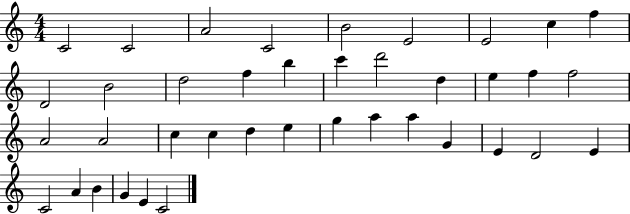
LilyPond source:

{
  \clef treble
  \numericTimeSignature
  \time 4/4
  \key c \major
  c'2 c'2 | a'2 c'2 | b'2 e'2 | e'2 c''4 f''4 | \break d'2 b'2 | d''2 f''4 b''4 | c'''4 d'''2 d''4 | e''4 f''4 f''2 | \break a'2 a'2 | c''4 c''4 d''4 e''4 | g''4 a''4 a''4 g'4 | e'4 d'2 e'4 | \break c'2 a'4 b'4 | g'4 e'4 c'2 | \bar "|."
}